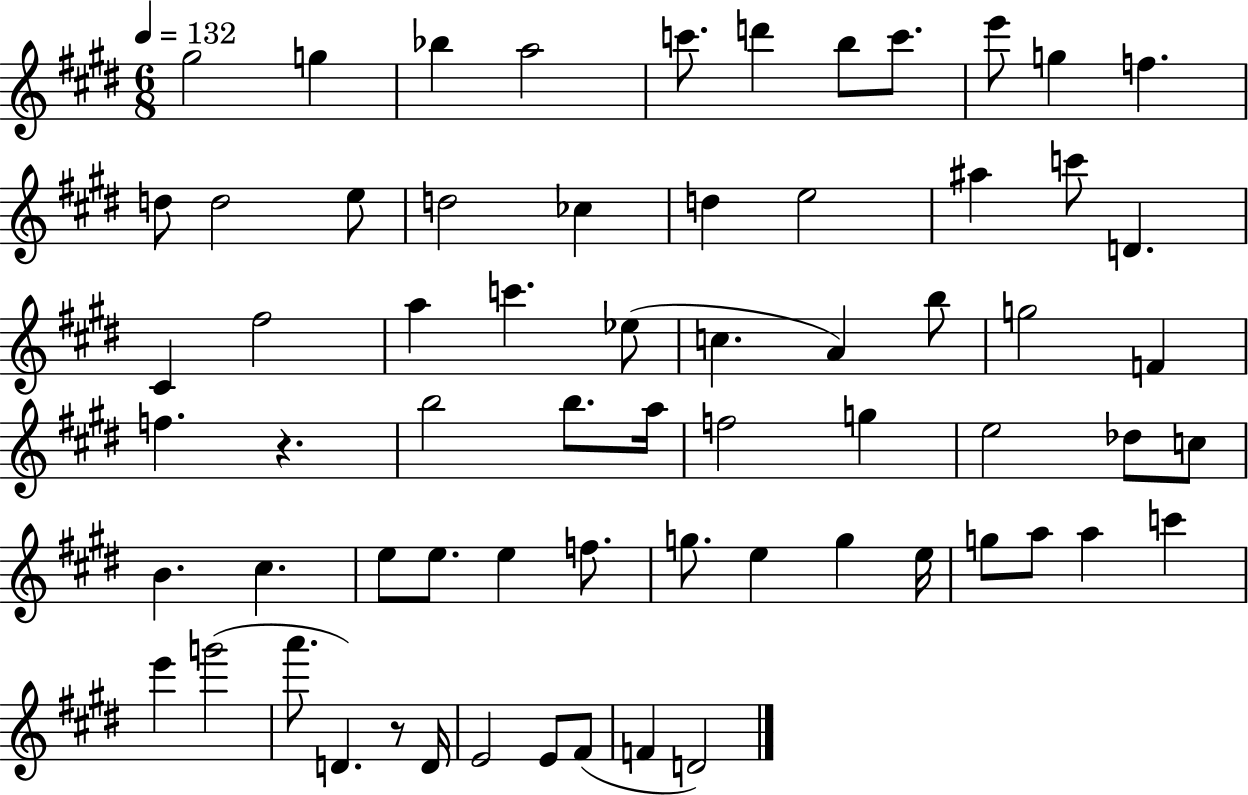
{
  \clef treble
  \numericTimeSignature
  \time 6/8
  \key e \major
  \tempo 4 = 132
  gis''2 g''4 | bes''4 a''2 | c'''8. d'''4 b''8 c'''8. | e'''8 g''4 f''4. | \break d''8 d''2 e''8 | d''2 ces''4 | d''4 e''2 | ais''4 c'''8 d'4. | \break cis'4 fis''2 | a''4 c'''4. ees''8( | c''4. a'4) b''8 | g''2 f'4 | \break f''4. r4. | b''2 b''8. a''16 | f''2 g''4 | e''2 des''8 c''8 | \break b'4. cis''4. | e''8 e''8. e''4 f''8. | g''8. e''4 g''4 e''16 | g''8 a''8 a''4 c'''4 | \break e'''4 g'''2( | a'''8. d'4.) r8 d'16 | e'2 e'8 fis'8( | f'4 d'2) | \break \bar "|."
}